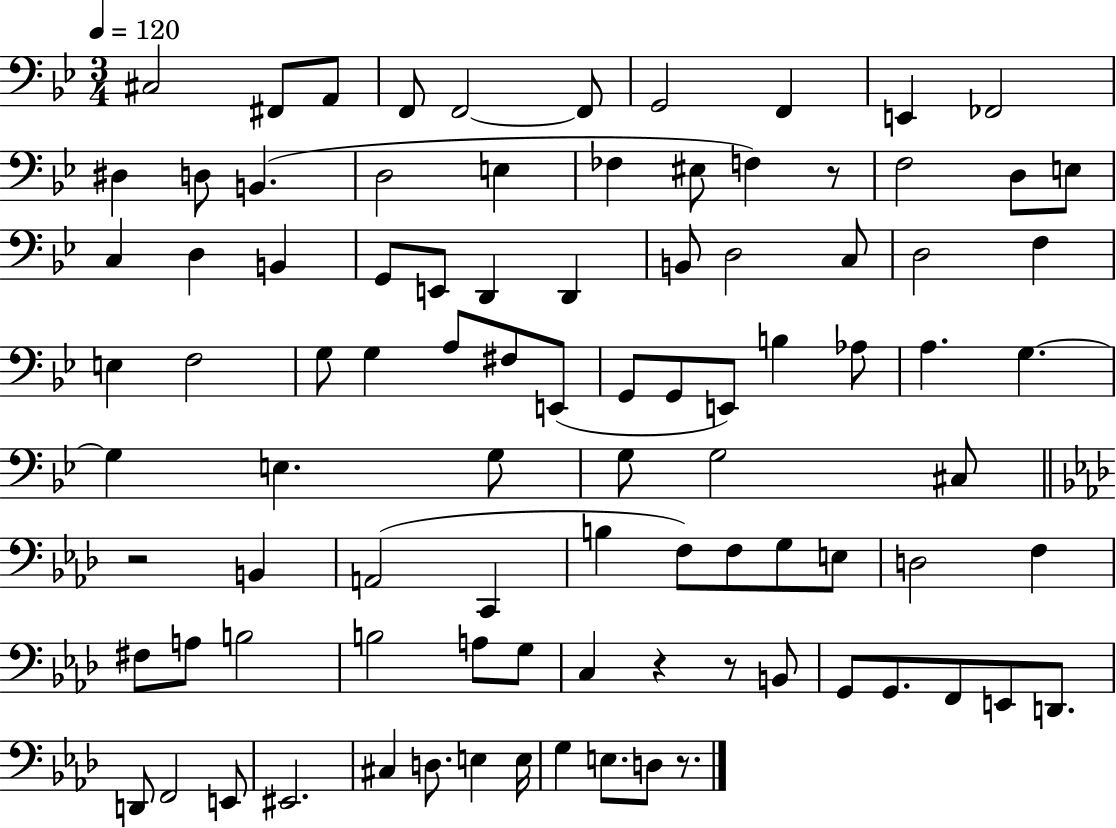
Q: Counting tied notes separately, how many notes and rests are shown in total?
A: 92